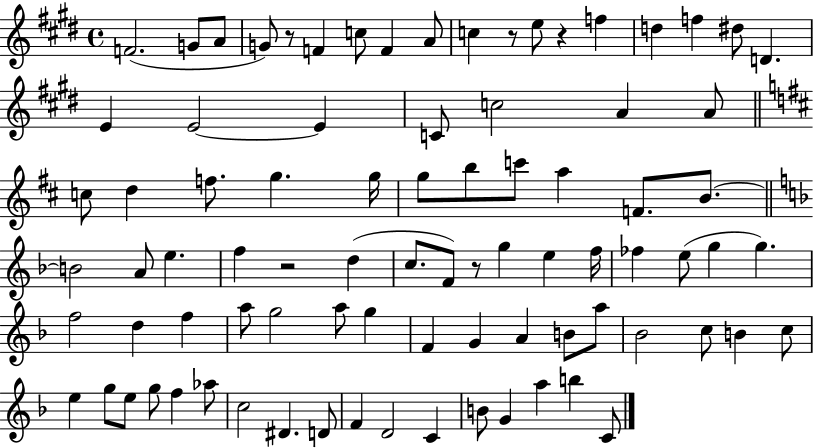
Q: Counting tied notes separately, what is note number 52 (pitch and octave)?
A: G5